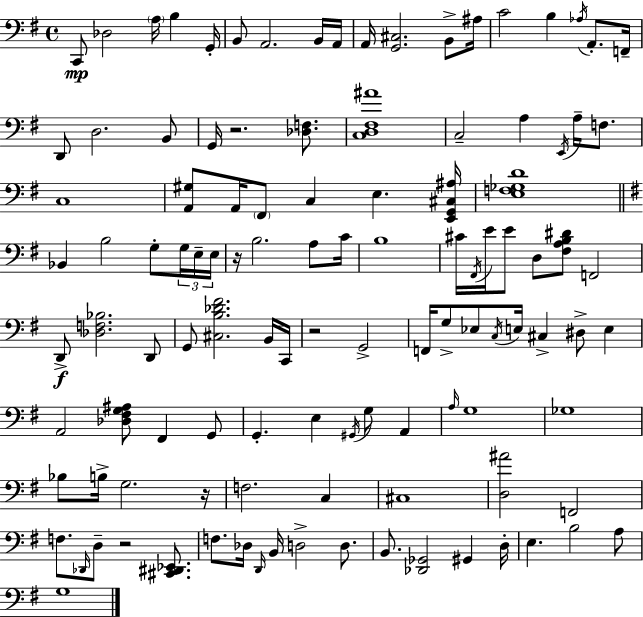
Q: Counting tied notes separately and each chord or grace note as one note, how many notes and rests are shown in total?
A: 113